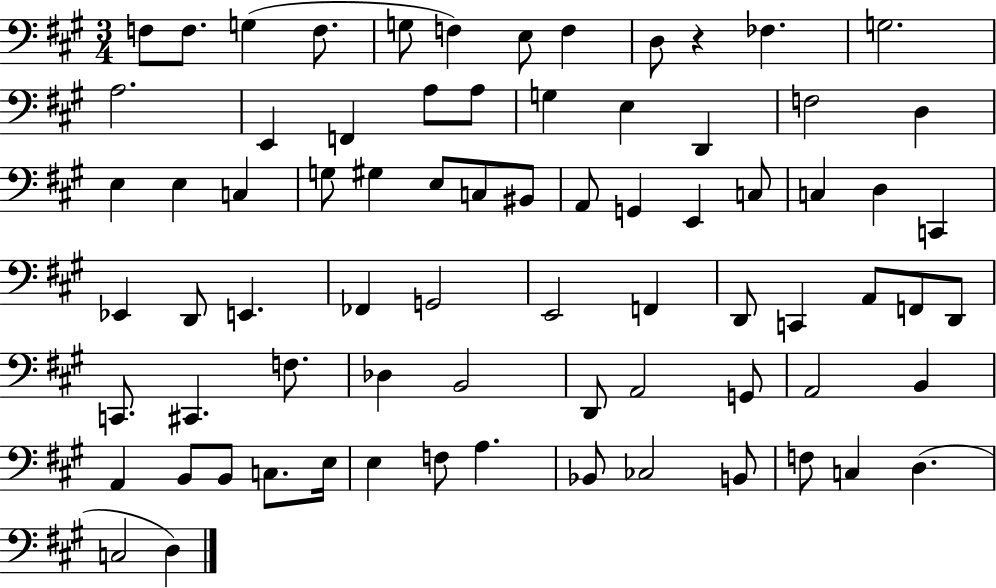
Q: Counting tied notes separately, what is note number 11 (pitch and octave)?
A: G3